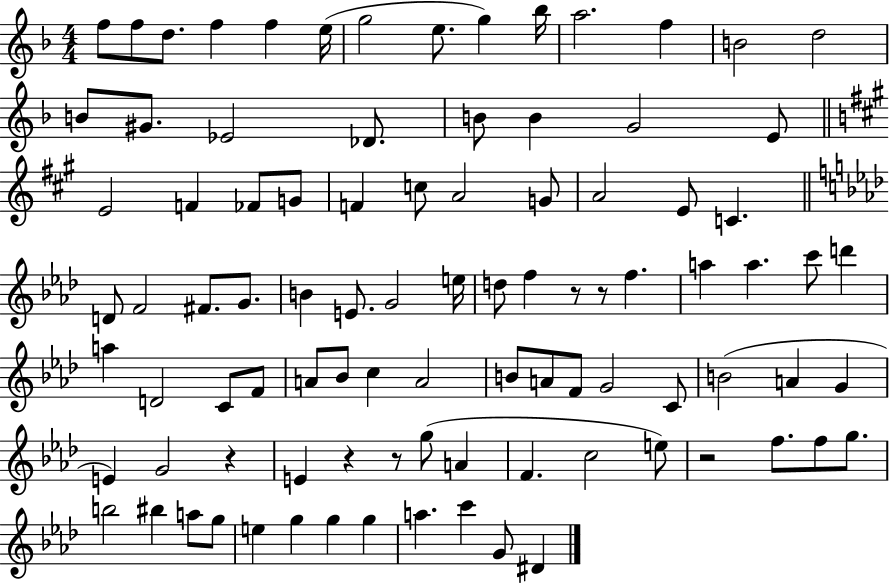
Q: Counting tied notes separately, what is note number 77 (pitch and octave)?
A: B#5